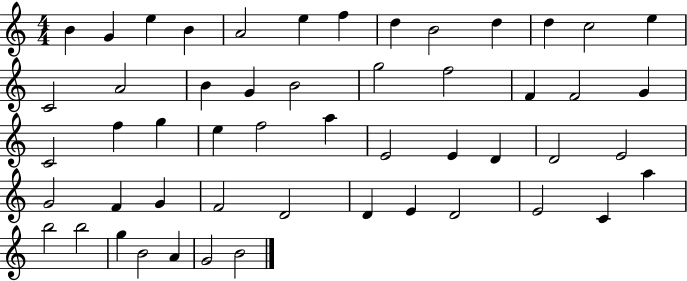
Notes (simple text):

B4/q G4/q E5/q B4/q A4/h E5/q F5/q D5/q B4/h D5/q D5/q C5/h E5/q C4/h A4/h B4/q G4/q B4/h G5/h F5/h F4/q F4/h G4/q C4/h F5/q G5/q E5/q F5/h A5/q E4/h E4/q D4/q D4/h E4/h G4/h F4/q G4/q F4/h D4/h D4/q E4/q D4/h E4/h C4/q A5/q B5/h B5/h G5/q B4/h A4/q G4/h B4/h